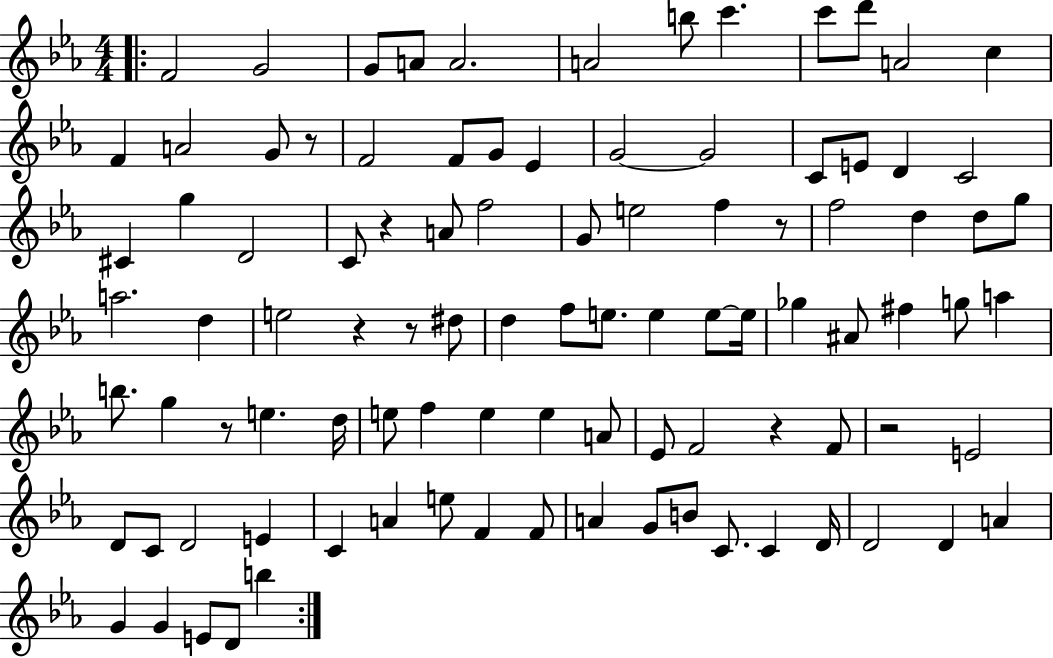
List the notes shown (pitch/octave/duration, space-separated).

F4/h G4/h G4/e A4/e A4/h. A4/h B5/e C6/q. C6/e D6/e A4/h C5/q F4/q A4/h G4/e R/e F4/h F4/e G4/e Eb4/q G4/h G4/h C4/e E4/e D4/q C4/h C#4/q G5/q D4/h C4/e R/q A4/e F5/h G4/e E5/h F5/q R/e F5/h D5/q D5/e G5/e A5/h. D5/q E5/h R/q R/e D#5/e D5/q F5/e E5/e. E5/q E5/e E5/s Gb5/q A#4/e F#5/q G5/e A5/q B5/e. G5/q R/e E5/q. D5/s E5/e F5/q E5/q E5/q A4/e Eb4/e F4/h R/q F4/e R/h E4/h D4/e C4/e D4/h E4/q C4/q A4/q E5/e F4/q F4/e A4/q G4/e B4/e C4/e. C4/q D4/s D4/h D4/q A4/q G4/q G4/q E4/e D4/e B5/q